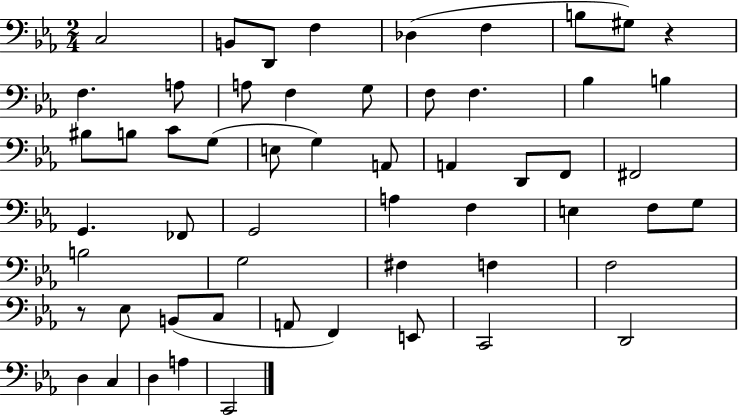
{
  \clef bass
  \numericTimeSignature
  \time 2/4
  \key ees \major
  c2 | b,8 d,8 f4 | des4( f4 | b8 gis8) r4 | \break f4. a8 | a8 f4 g8 | f8 f4. | bes4 b4 | \break bis8 b8 c'8 g8( | e8 g4) a,8 | a,4 d,8 f,8 | fis,2 | \break g,4. fes,8 | g,2 | a4 f4 | e4 f8 g8 | \break b2 | g2 | fis4 f4 | f2 | \break r8 ees8 b,8( c8 | a,8 f,4) e,8 | c,2 | d,2 | \break d4 c4 | d4 a4 | c,2 | \bar "|."
}